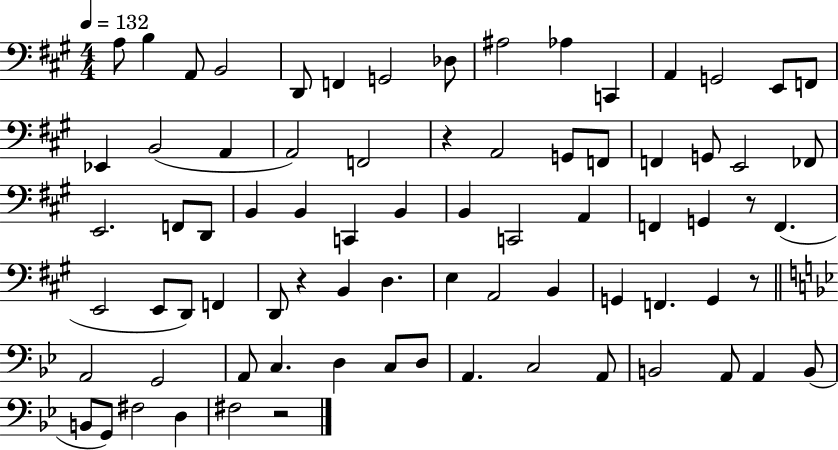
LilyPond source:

{
  \clef bass
  \numericTimeSignature
  \time 4/4
  \key a \major
  \tempo 4 = 132
  a8 b4 a,8 b,2 | d,8 f,4 g,2 des8 | ais2 aes4 c,4 | a,4 g,2 e,8 f,8 | \break ees,4 b,2( a,4 | a,2) f,2 | r4 a,2 g,8 f,8 | f,4 g,8 e,2 fes,8 | \break e,2. f,8 d,8 | b,4 b,4 c,4 b,4 | b,4 c,2 a,4 | f,4 g,4 r8 f,4.( | \break e,2 e,8 d,8) f,4 | d,8 r4 b,4 d4. | e4 a,2 b,4 | g,4 f,4. g,4 r8 | \break \bar "||" \break \key bes \major a,2 g,2 | a,8 c4. d4 c8 d8 | a,4. c2 a,8 | b,2 a,8 a,4 b,8( | \break b,8 g,8) fis2 d4 | fis2 r2 | \bar "|."
}